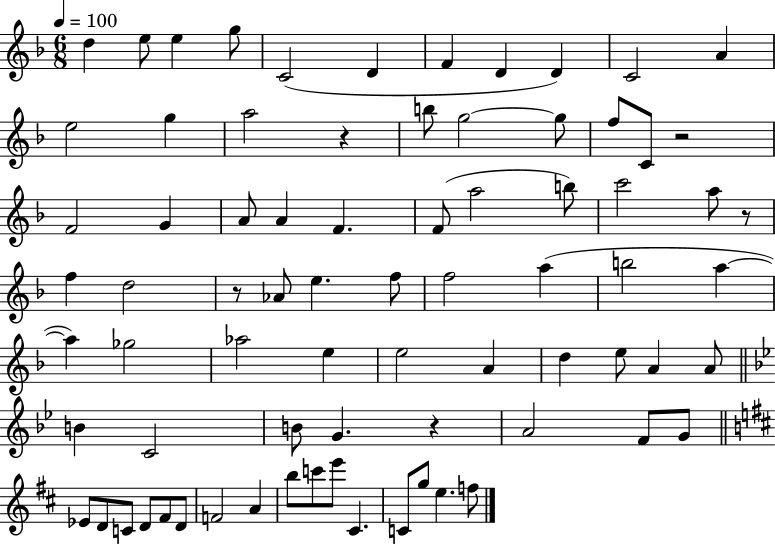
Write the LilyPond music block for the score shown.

{
  \clef treble
  \numericTimeSignature
  \time 6/8
  \key f \major
  \tempo 4 = 100
  d''4 e''8 e''4 g''8 | c'2( d'4 | f'4 d'4 d'4) | c'2 a'4 | \break e''2 g''4 | a''2 r4 | b''8 g''2~ g''8 | f''8 c'8 r2 | \break f'2 g'4 | a'8 a'4 f'4. | f'8( a''2 b''8) | c'''2 a''8 r8 | \break f''4 d''2 | r8 aes'8 e''4. f''8 | f''2 a''4( | b''2 a''4~ | \break a''4) ges''2 | aes''2 e''4 | e''2 a'4 | d''4 e''8 a'4 a'8 | \break \bar "||" \break \key g \minor b'4 c'2 | b'8 g'4. r4 | a'2 f'8 g'8 | \bar "||" \break \key d \major ees'8 d'8 c'8 d'8 fis'8 d'8 | f'2 a'4 | b''8 c'''8 e'''8 cis'4. | c'8 g''8 e''4. f''8 | \break \bar "|."
}